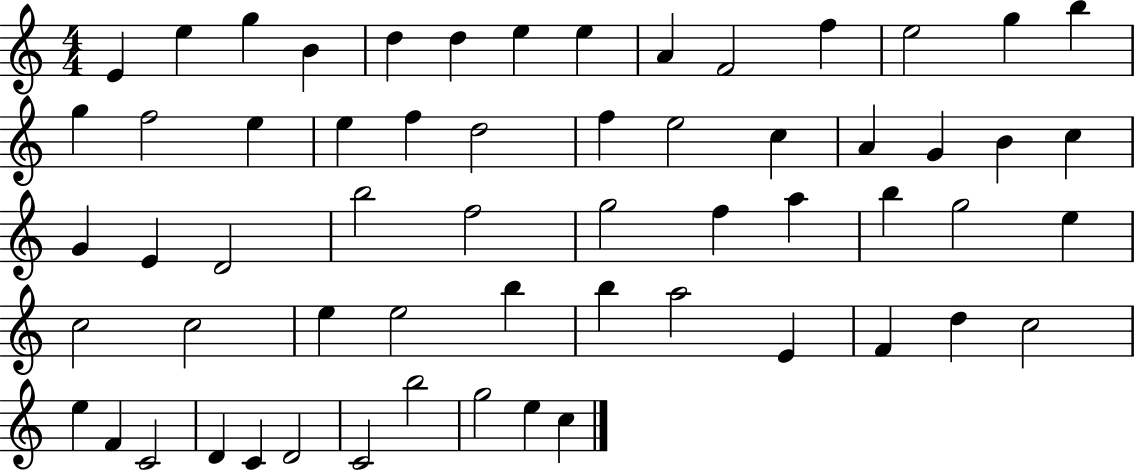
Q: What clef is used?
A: treble